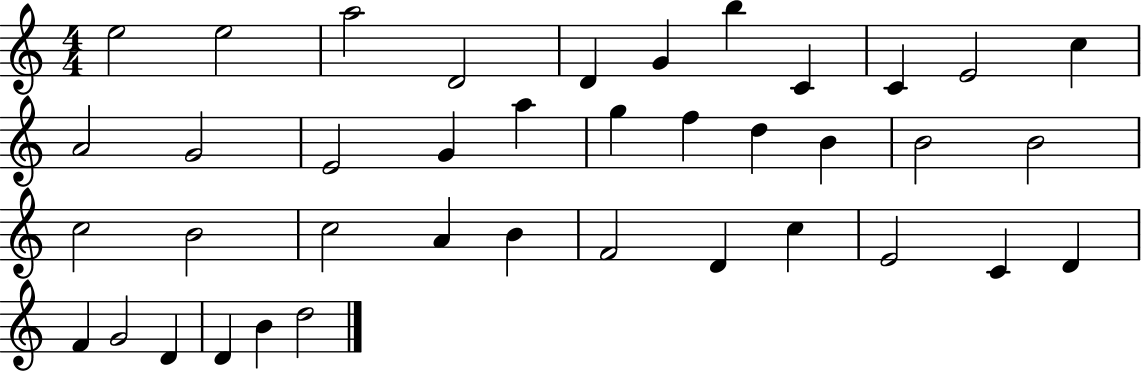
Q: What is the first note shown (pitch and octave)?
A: E5